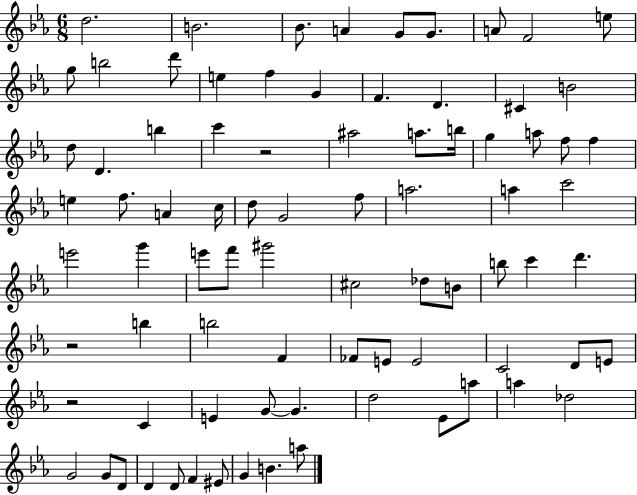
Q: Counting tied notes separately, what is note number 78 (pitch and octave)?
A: B4